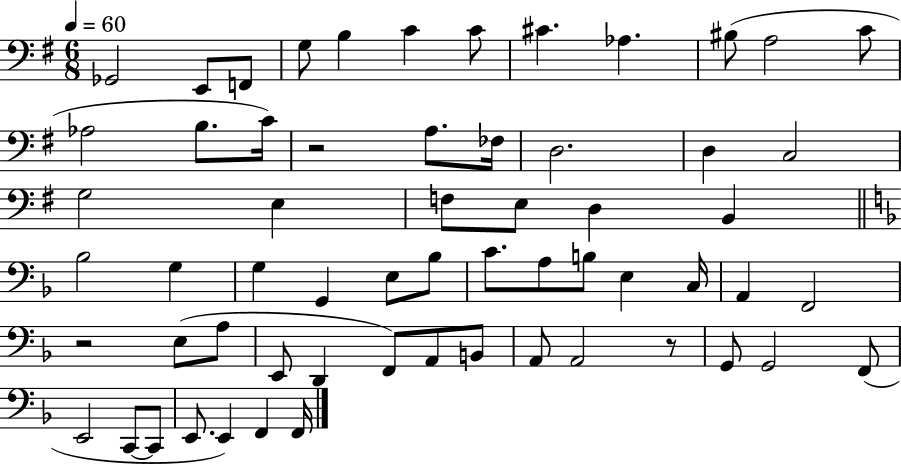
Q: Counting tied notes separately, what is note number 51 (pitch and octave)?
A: F2